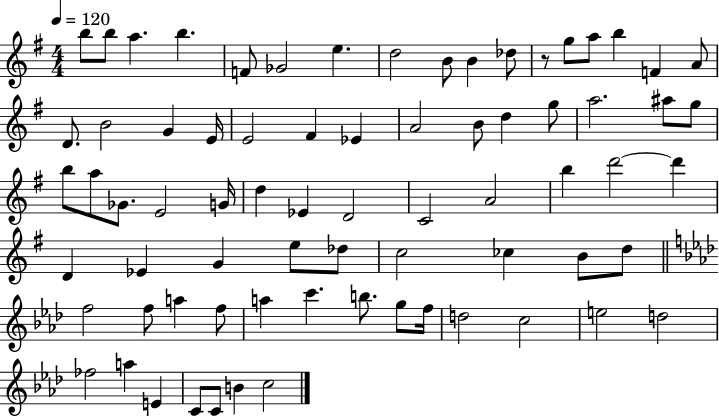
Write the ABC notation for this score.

X:1
T:
M:4/4
L:1/8
Q:1/4=120
K:G
b b a3 b3 | =F _G4 e3 | d4 B B2 _d | z g a b2 =F2 A |
D3/2 B4 G2 E/2 | E4 F2 _E2 | A4 B d2 g | a6 ^a g |
b a _G3/2 E4 =G/2 | d2 _E2 D4 | C4 A4 | b2 d'4- d'2 |
D2 _E2 G2 =e _d | c4 _c2 B d ||
K:Fm
f4 f =a2 f | =a2 c'3 =b3/2 g f/2 | =d4 c4 | =e4 =d4 |
_f4 =a2 =E2 | C C =B2 c4 |]